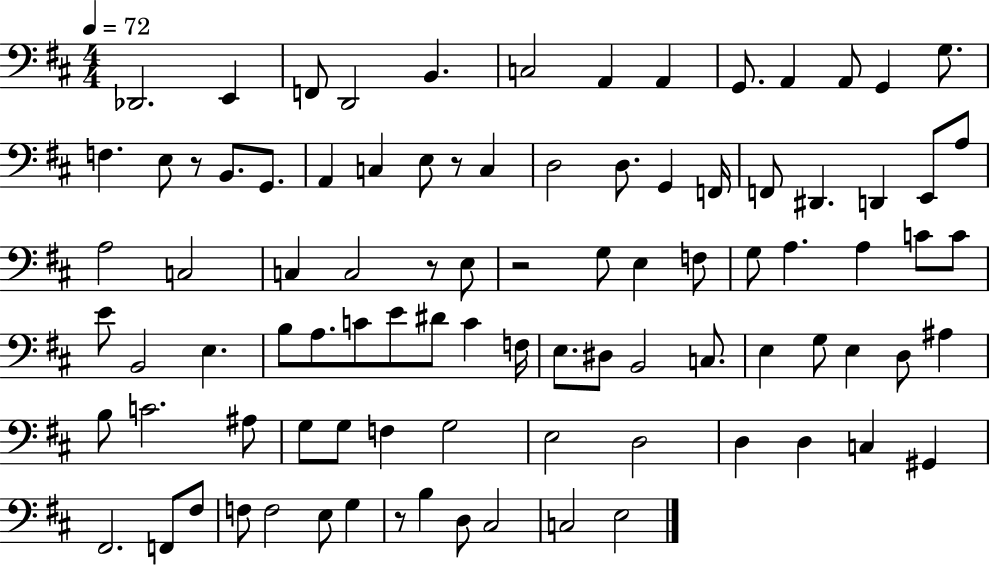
X:1
T:
M:4/4
L:1/8
Q:1/4=72
K:D clef=bass
_D,,6 E,,2 | =F,, D,,4 B,,3 | =C,4 A,,2 A,,2 | G,,3/2 A,,2 A,, G,,2 G,3/2 |
=F,3 E, z B,,3/2 G,,3/2 | A,,2 =C,2 E, z =C,2 | D,4 D,3/2 G,,2 =F,,/2 | =F,, ^D,,3 =D,,2 E,, A, |
A,4 =C,4 | =C,2 =C,4 z E, | z4 G, E,2 =F, | G, A,3 A,2 =C =C |
E B,,4 E,3 | B, A,3/2 =C E ^D =C2 =F,/2 | E,3/2 ^D, B,,4 =C,3/2 | E,2 G, E,2 D, ^A,2 |
B, =C6 ^A, | G, G, =F,2 G,4 | E,4 D,4 | D,2 D,2 =C,2 ^G,,2 |
F,,6 =F,, ^F, | =F, =F,4 E, G,2 | z B,2 D, C,4 | =C,4 E,4 |]